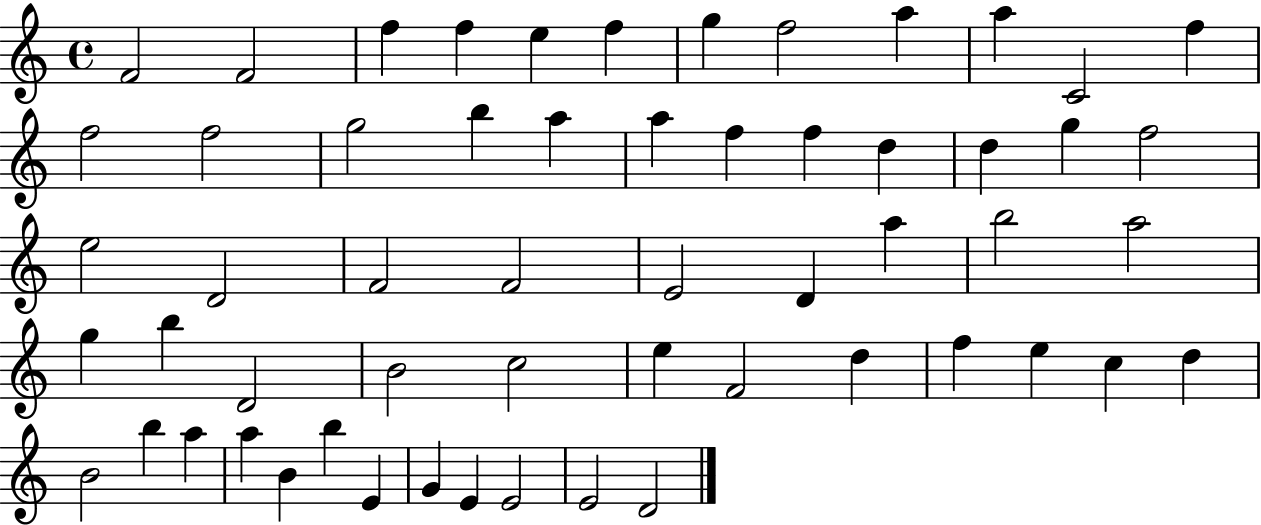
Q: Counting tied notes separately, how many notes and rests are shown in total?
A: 57